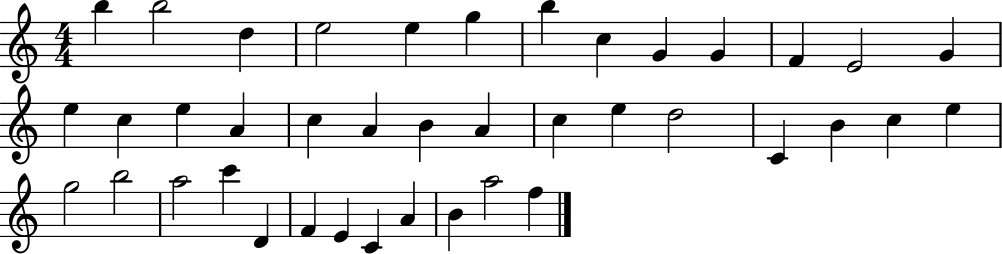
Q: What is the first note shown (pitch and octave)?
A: B5